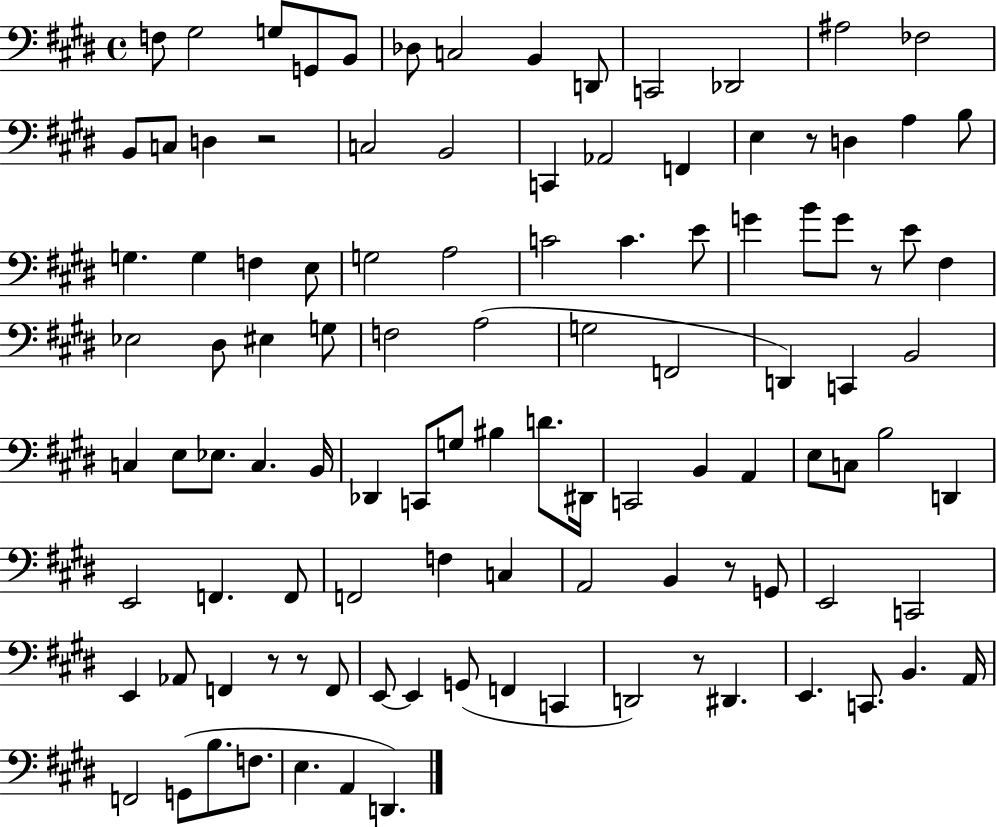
{
  \clef bass
  \time 4/4
  \defaultTimeSignature
  \key e \major
  f8 gis2 g8 g,8 b,8 | des8 c2 b,4 d,8 | c,2 des,2 | ais2 fes2 | \break b,8 c8 d4 r2 | c2 b,2 | c,4 aes,2 f,4 | e4 r8 d4 a4 b8 | \break g4. g4 f4 e8 | g2 a2 | c'2 c'4. e'8 | g'4 b'8 g'8 r8 e'8 fis4 | \break ees2 dis8 eis4 g8 | f2 a2( | g2 f,2 | d,4) c,4 b,2 | \break c4 e8 ees8. c4. b,16 | des,4 c,8 g8 bis4 d'8. dis,16 | c,2 b,4 a,4 | e8 c8 b2 d,4 | \break e,2 f,4. f,8 | f,2 f4 c4 | a,2 b,4 r8 g,8 | e,2 c,2 | \break e,4 aes,8 f,4 r8 r8 f,8 | e,8~ e,4 g,8( f,4 c,4 | d,2) r8 dis,4. | e,4. c,8. b,4. a,16 | \break f,2 g,8( b8. f8. | e4. a,4 d,4.) | \bar "|."
}